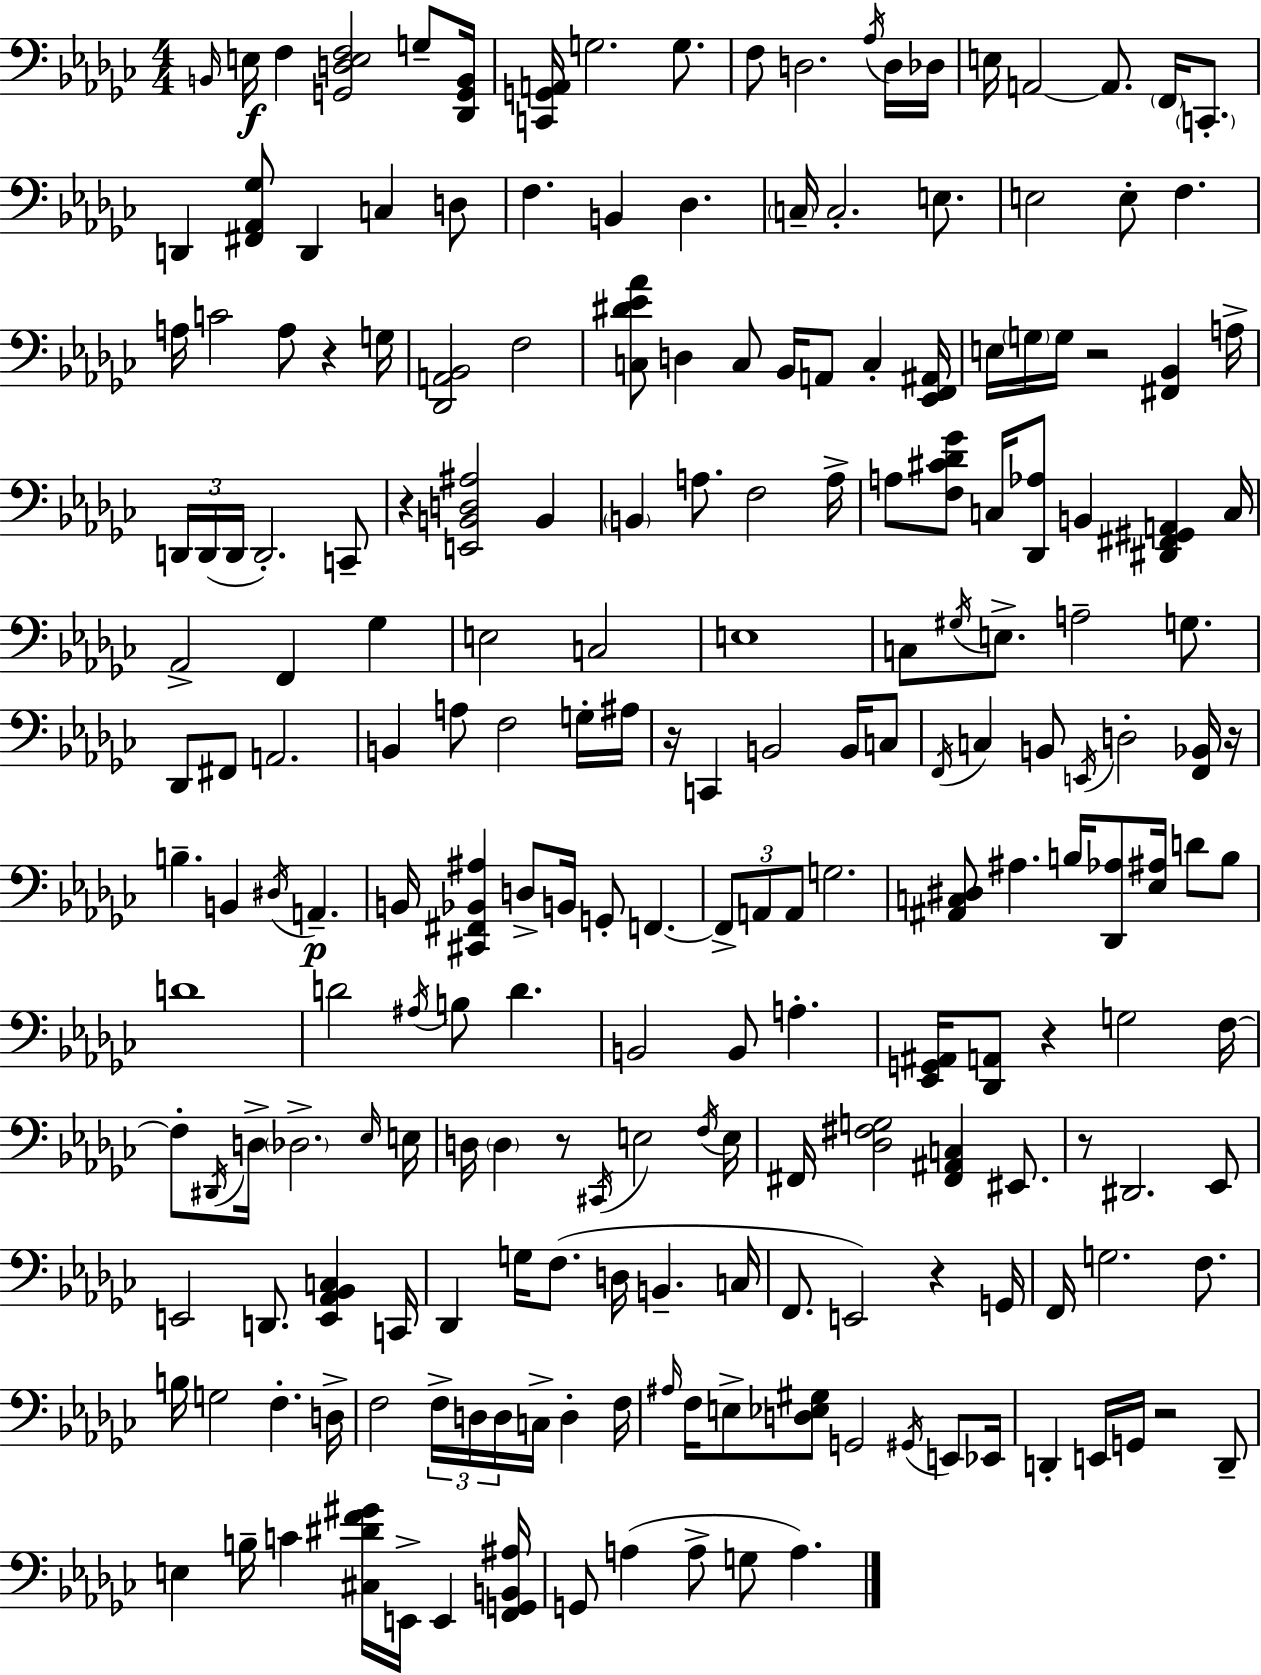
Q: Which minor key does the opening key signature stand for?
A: Eb minor